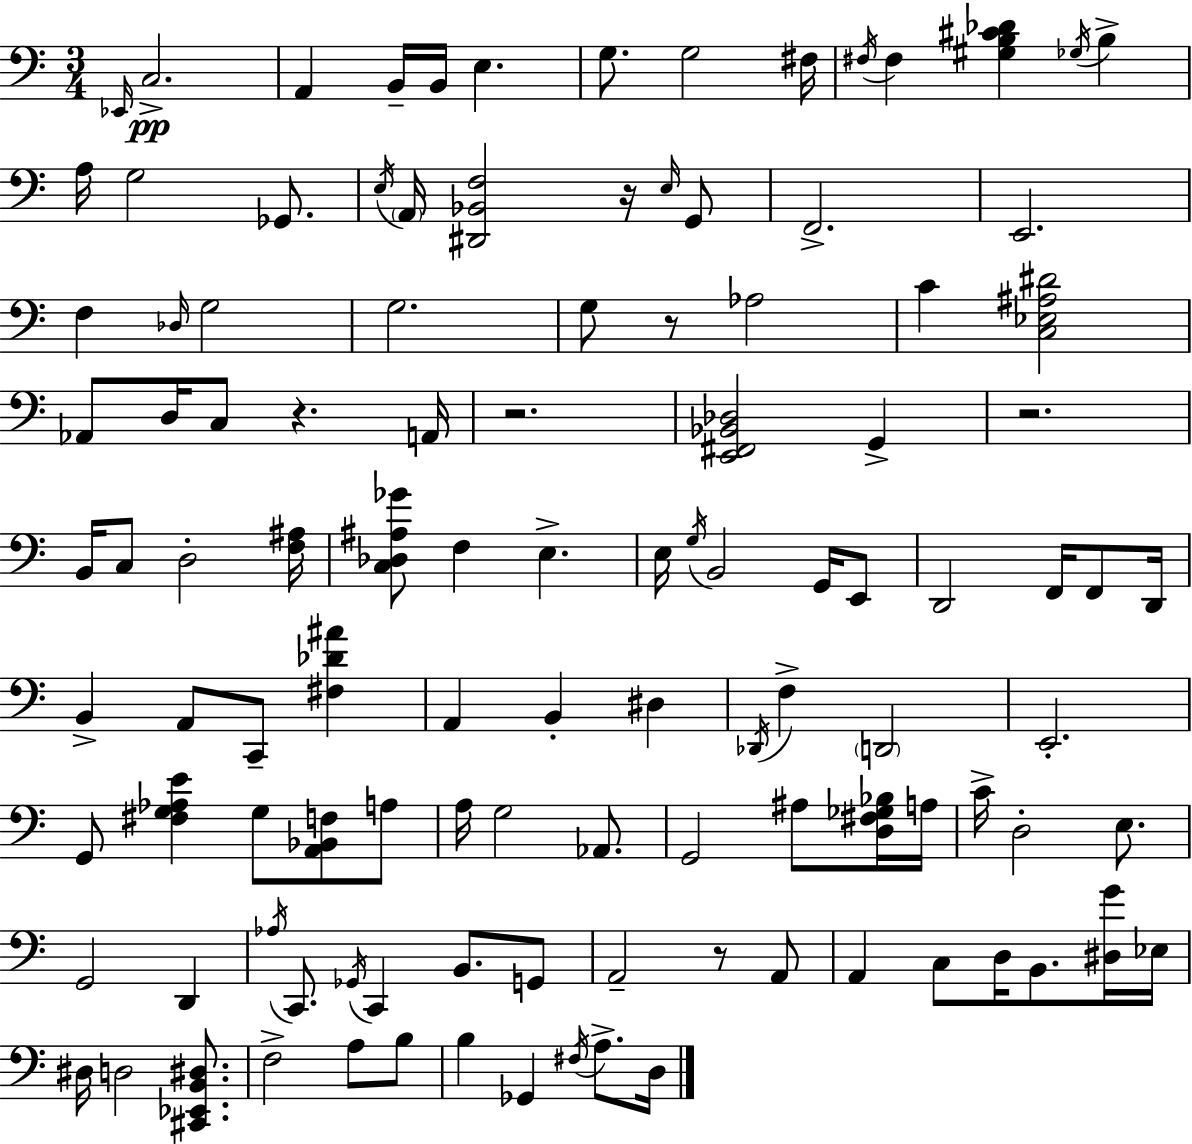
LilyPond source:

{
  \clef bass
  \numericTimeSignature
  \time 3/4
  \key a \minor
  \grace { ees,16 }\pp c2.-> | a,4 b,16-- b,16 e4. | g8. g2 fis16 | \acciaccatura { fis16 } fis4 <gis b cis' des'>4 \acciaccatura { ges16 } b4-> | \break a16 g2 ges,8. | \acciaccatura { e16 } \parenthesize a,16 <dis, bes, f>2 r16 \grace { e16 } g,8 | f,2.-> | e,2. | \break f4 \grace { des16 } g2 | g2. | g8 r8 aes2 | c'4 <c ees ais dis'>2 | \break aes,8 d16 c8 r4. a,16 | r2. | <e, fis, bes, des>2 g,4-> | r2. | \break b,16 c8 d2-. <f ais>16 | <c des ais ges'>8 f4 e4.-> | e16 \acciaccatura { g16 } b,2 g,16 e,8 | d,2 f,16 f,8 d,16 | \break b,4-> a,8 c,8-- <fis des' ais'>4 | a,4 b,4-. dis4 | \acciaccatura { des,16 } f4-> \parenthesize d,2 | e,2.-. | \break g,8 <fis g aes e'>4 g8 <a, bes, f>8 a8 | a16 g2 aes,8. | g,2 ais8 <d fis ges bes>16 a16 | c'16-> d2-. e8. | \break g,2 d,4 | \acciaccatura { aes16 } c,8. \acciaccatura { ges,16 } c,4 b,8. g,8 | a,2-- r8 a,8 | a,4 c8 d16 b,8. <dis g'>16 ees16 | \break dis16 d2 <cis, ees, b, dis>8. | f2-> a8 b8 | b4 ges,4 \acciaccatura { fis16 } a8.-> d16 | \bar "|."
}